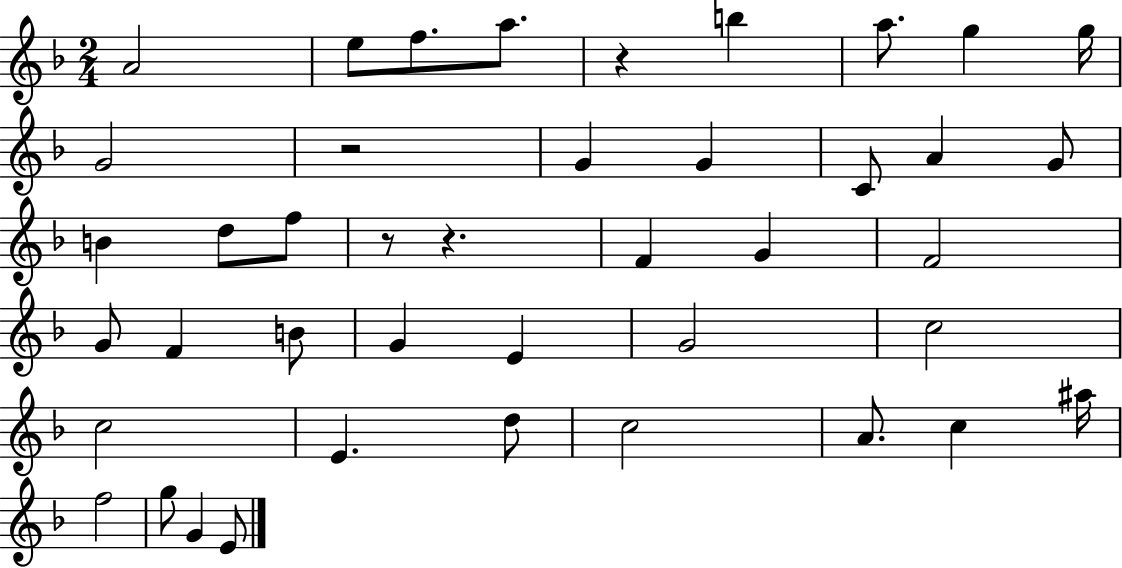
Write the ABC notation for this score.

X:1
T:
M:2/4
L:1/8
K:F
A4 | e f3/2 a3/2 | z2 =b2 | a3/2 g2 g/2 |
G4 | z4 | G2 G2 | C A2 G |
=B2 d f | z z3 | F2 G2 | F4 |
G F2 =B | G2 E2 | G4 | c4 |
c4 | E3 d | c4 | A3/2 c2 ^a/2 |
f4 | g G2 E |]